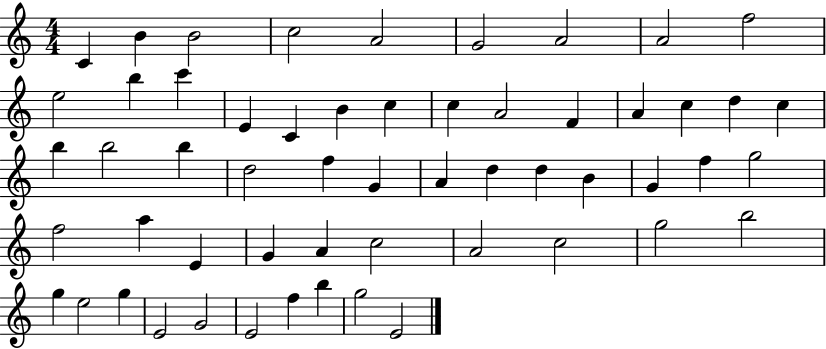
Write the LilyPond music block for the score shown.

{
  \clef treble
  \numericTimeSignature
  \time 4/4
  \key c \major
  c'4 b'4 b'2 | c''2 a'2 | g'2 a'2 | a'2 f''2 | \break e''2 b''4 c'''4 | e'4 c'4 b'4 c''4 | c''4 a'2 f'4 | a'4 c''4 d''4 c''4 | \break b''4 b''2 b''4 | d''2 f''4 g'4 | a'4 d''4 d''4 b'4 | g'4 f''4 g''2 | \break f''2 a''4 e'4 | g'4 a'4 c''2 | a'2 c''2 | g''2 b''2 | \break g''4 e''2 g''4 | e'2 g'2 | e'2 f''4 b''4 | g''2 e'2 | \break \bar "|."
}